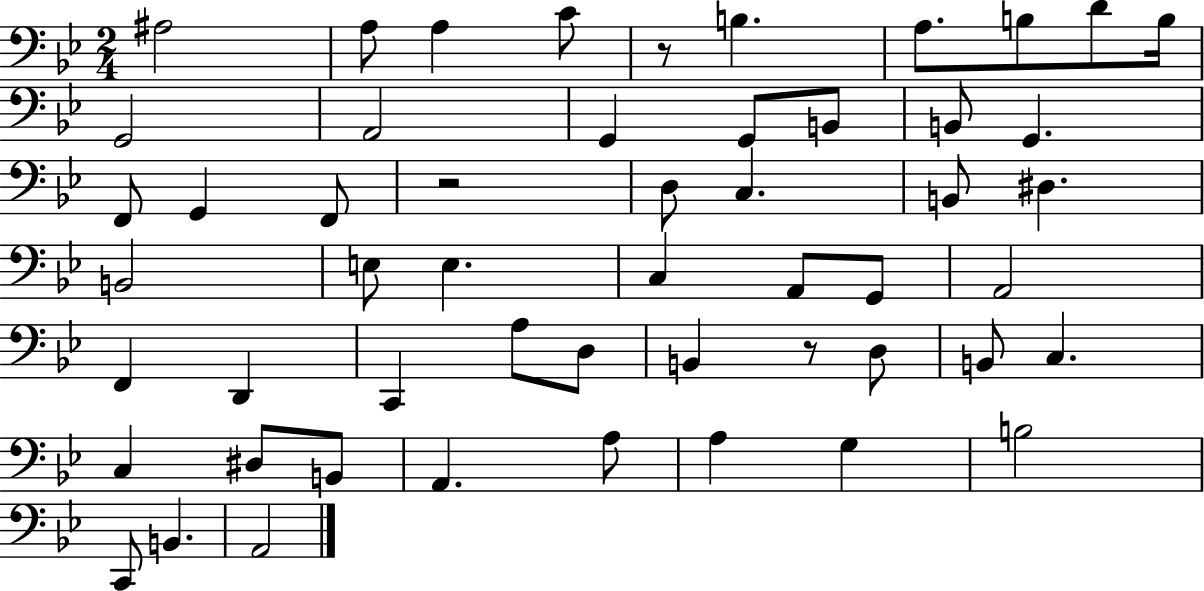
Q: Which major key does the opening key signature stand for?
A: Bb major